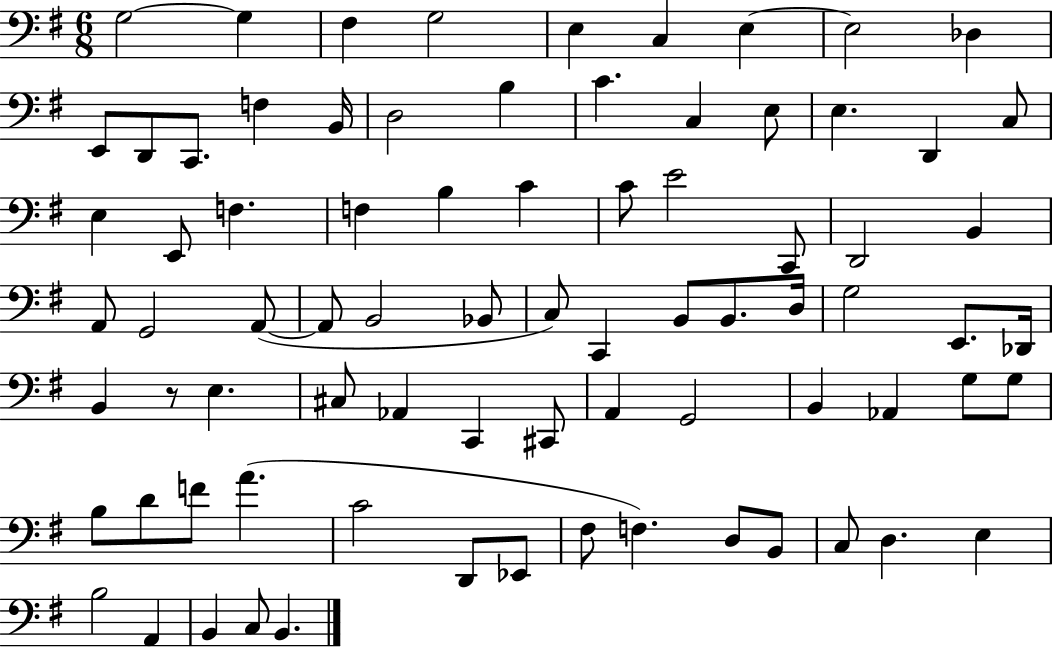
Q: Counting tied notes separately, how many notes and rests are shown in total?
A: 79